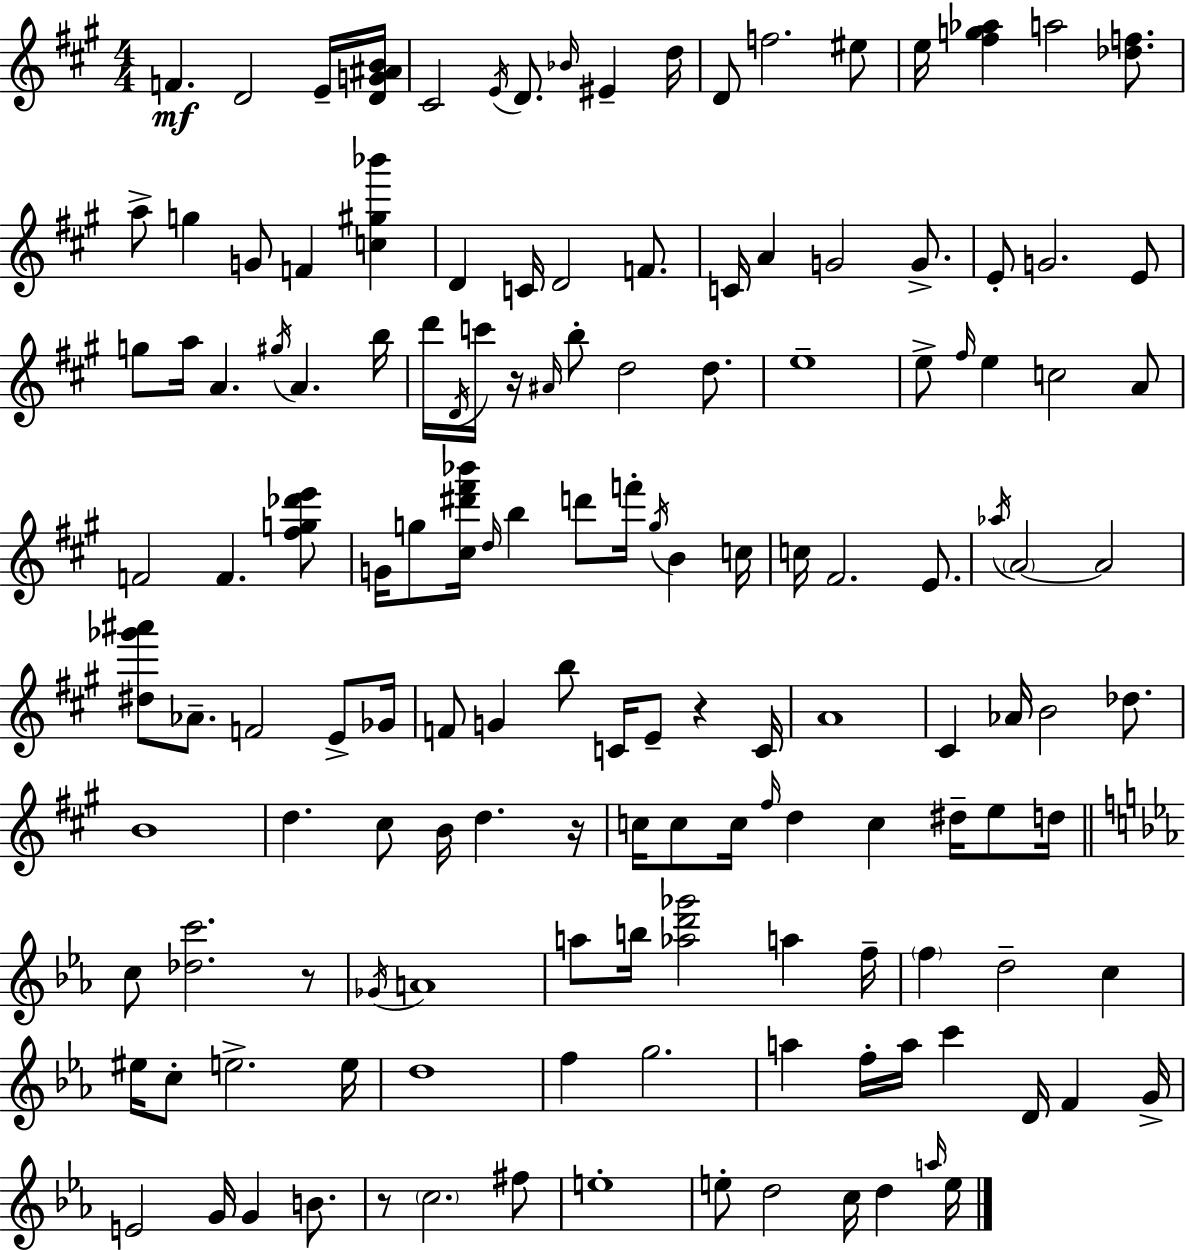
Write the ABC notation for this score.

X:1
T:
M:4/4
L:1/8
K:A
!mf!=F3 D4 !tenuto!E/2 [D=G^AB]/2 | C4 {/E/2} D3/2 {_B/2} !tenuto!^E2 d/2 | D =f6 ^e | e/2 [f=g_a]2 =a4 [_d=f]3/2 |
!accent!a =g2 =G =F2 [=c^g_b']2 | D2 =C/2 D4 =F3/2 | =C/2 A2 =G4 !accent!=G3/2 | .E =G6 E |
=g a/2 A3 {/^g/2} A3 b/2 | d'/2 {/D/2} =c'/2 z/2 {^A/2} .b d4 d3/2 | !tenuto!e8 | !accent!e {f/2} e2 =c4 A |
=F4 =F3 [^f=g_d'e'] | =G/2 =g [c^d'f'_b']/2 {=d/2} =b2 =d' .=f'/2 {/=g/2} =B2 =c/2 | =c/2 F6 E3/2 | {/_a/2} =A4- =A4 |
[^d_g'^a'] !tenuto!_A3/2 =F4 !accent!E _G/2 | =F =G2 b =C/2 !tenuto!E z2 =C/2 | A8 | C2 _A/2 B4 _d3/2 |
B8 | d3 c B/2 d3 z/2 | =c/2 =c =c/2 {f/2} d2 =c2 !tenuto!^d/2 e =d/2 ||
K:Eb
c [_dc']6 z | {/_G/2} =A8 | =a =b/2 [_ad'_g']4 =a2 !tenuto!f/2 | f2 !tenuto!d4 c2 |
^e/2 .c !accent!=e6 =e/2 | d8 | f2 g6 | =a2 .f/2 =a/2 c'2 D/2 F2 !accent!G/2 |
=E4 G/2 G2 =B3/2 | z c6 ^f | .=e8 | .=e d4 c/2 d2 {=a/2} =e/2 |]